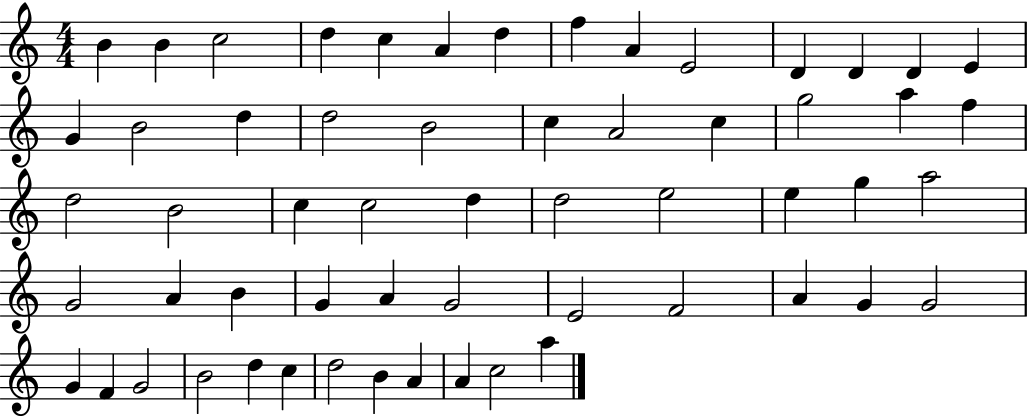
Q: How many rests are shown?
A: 0